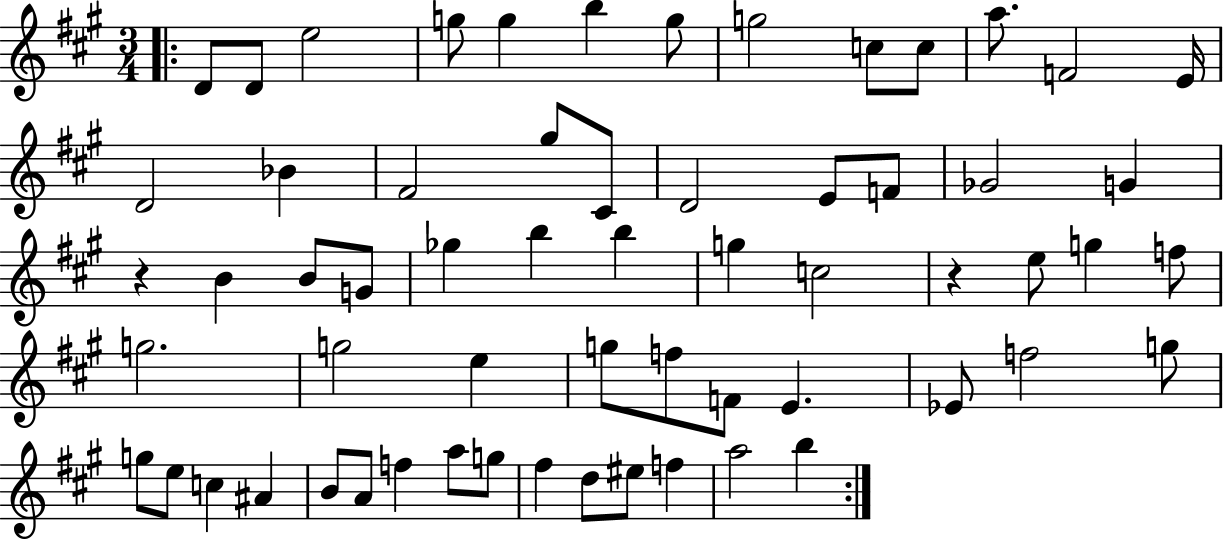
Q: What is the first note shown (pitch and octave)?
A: D4